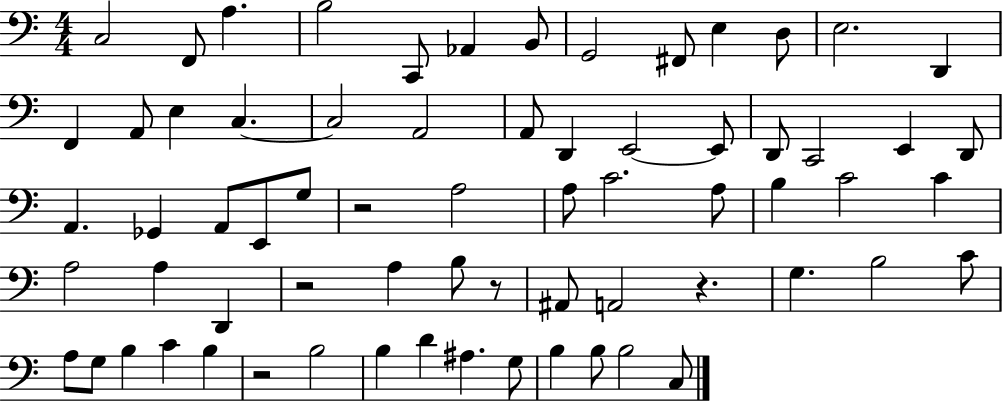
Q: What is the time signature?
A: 4/4